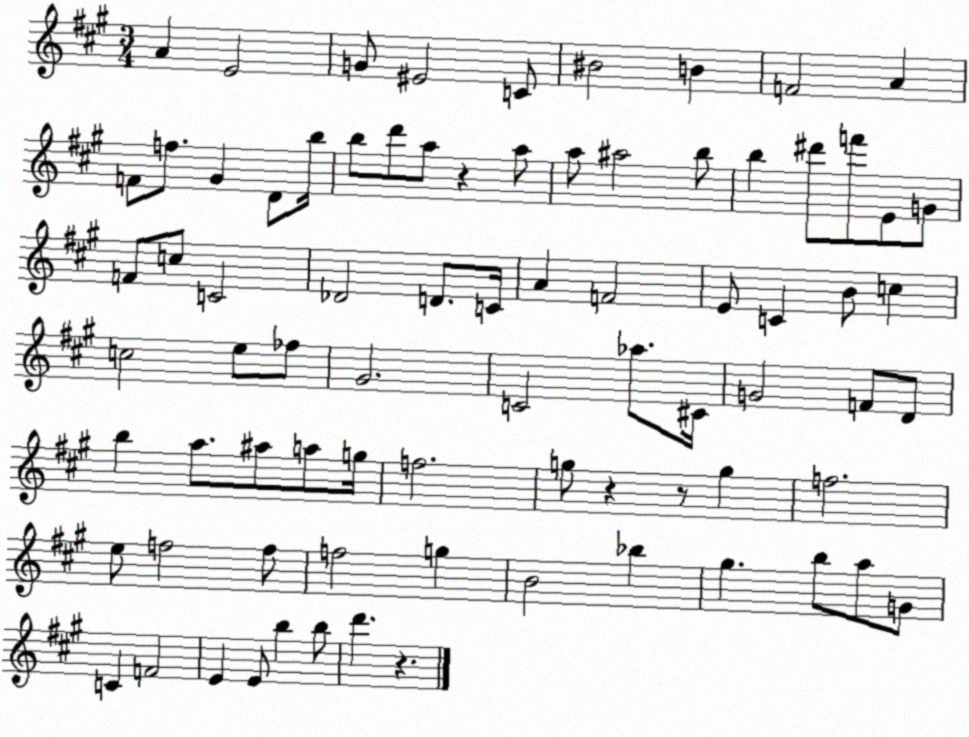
X:1
T:
M:3/4
L:1/8
K:A
A2 E4 | =G ^E4 =C | ^B4 =B2 | =F4 A2 |
=F =f3/2 G2 D b/2 | b d' a z2 a | a ^a4 b | b2 ^d' =f' E =G |
=F =c =C4 | _D4 =D3/2 =C/2 | A2 =F4 | E =C2 B =c2 |
=c4 e _f | G6 | =C4 _a3/2 ^C/2 | =G4 =F D |
b2 a3/2 ^a =a =g/2 | =f6 | =g z2 z =g2 | =f6 |
e =f4 =f | =f4 =g2 | B4 _b2 | g3 b a =G |
=C2 =F4 | E2 E b2 b | d'3 z3 |]